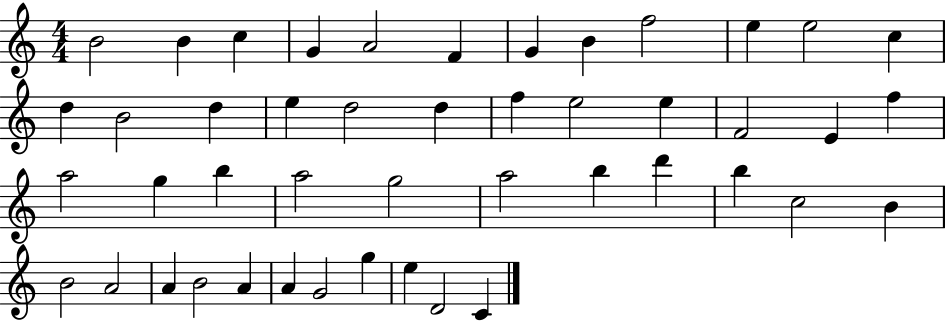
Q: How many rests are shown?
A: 0